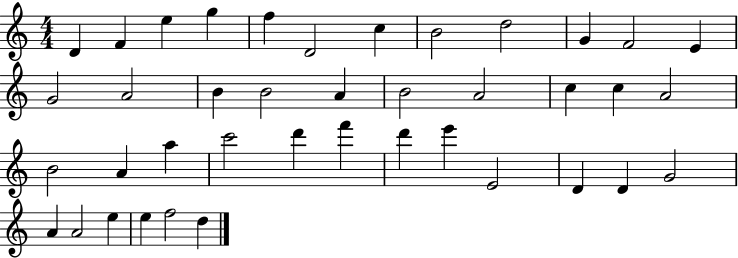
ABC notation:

X:1
T:
M:4/4
L:1/8
K:C
D2 F2 e2 g2 | f2 D4 c2 | B4 d4 | G2 F4 E2 |
G4 A4 | B2 B4 A2 | B4 A4 | c2 c2 A4 |
B4 A2 a2 | c'4 d'2 f'2 | d'2 e'2 E4 | D2 D2 G4 |
A2 A4 e2 | e2 f4 d2 |]